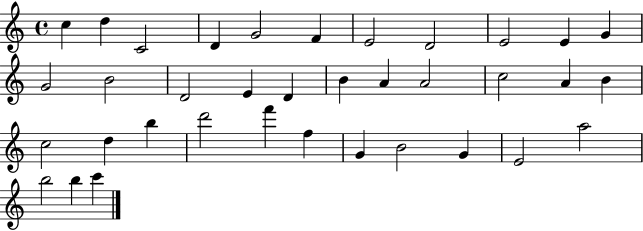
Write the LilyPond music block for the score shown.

{
  \clef treble
  \time 4/4
  \defaultTimeSignature
  \key c \major
  c''4 d''4 c'2 | d'4 g'2 f'4 | e'2 d'2 | e'2 e'4 g'4 | \break g'2 b'2 | d'2 e'4 d'4 | b'4 a'4 a'2 | c''2 a'4 b'4 | \break c''2 d''4 b''4 | d'''2 f'''4 f''4 | g'4 b'2 g'4 | e'2 a''2 | \break b''2 b''4 c'''4 | \bar "|."
}